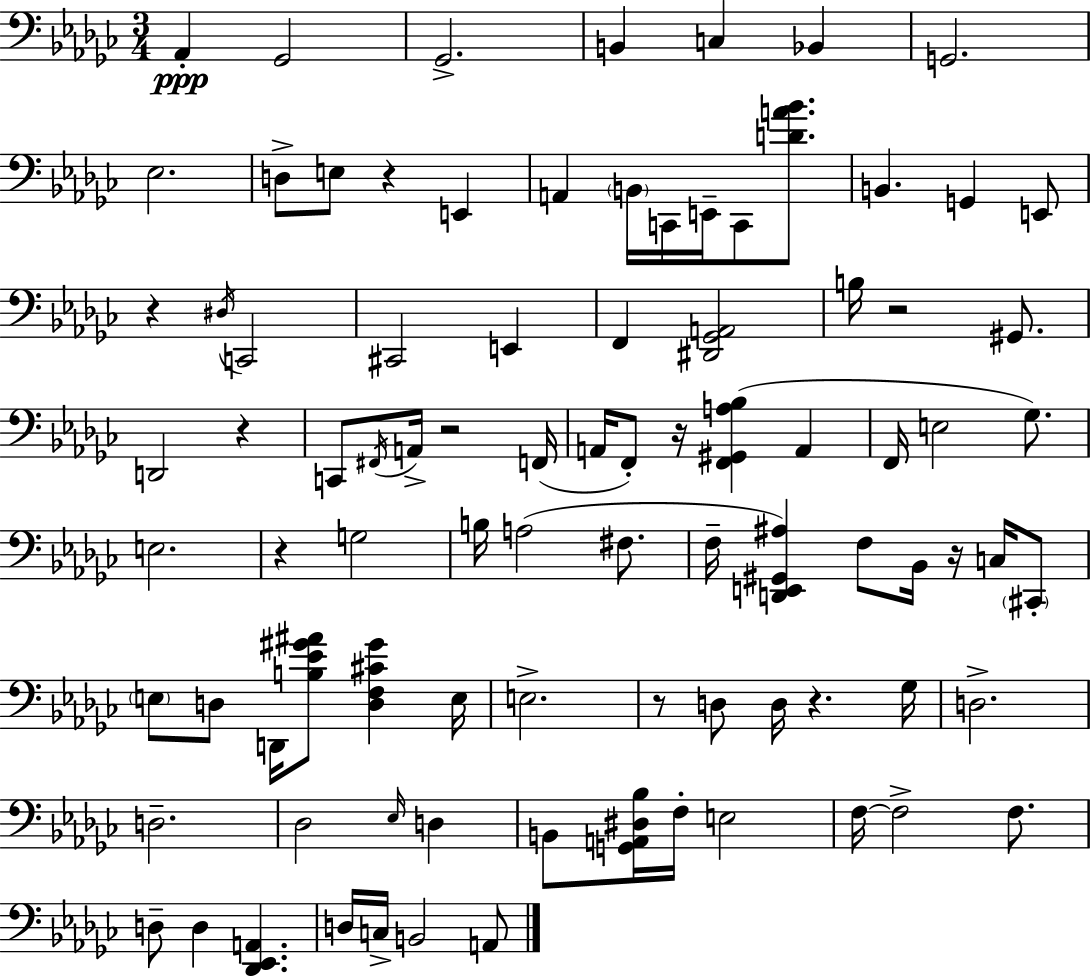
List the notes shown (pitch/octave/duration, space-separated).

Ab2/q Gb2/h Gb2/h. B2/q C3/q Bb2/q G2/h. Eb3/h. D3/e E3/e R/q E2/q A2/q B2/s C2/s E2/s C2/e [D4,A4,Bb4]/e. B2/q. G2/q E2/e R/q {D#3/s} C2/h C#2/h E2/q F2/q [D#2,Gb2,A2]/h B3/s R/h G#2/e. D2/h R/q C2/e {F#2/s} A2/s R/h F2/s A2/s F2/e R/s [F2,G#2,A3,Bb3]/q A2/q F2/s E3/h Gb3/e. E3/h. R/q G3/h B3/s A3/h F#3/e. F3/s [D2,E2,G#2,A#3]/q F3/e Bb2/s R/s C3/s C#2/e E3/e D3/e D2/s [B3,Eb4,G#4,A#4]/e [D3,F3,C#4,G#4]/q E3/s E3/h. R/e D3/e D3/s R/q. Gb3/s D3/h. D3/h. Db3/h {Eb3/s} D3/q B2/e [G2,A2,D#3,Bb3]/s F3/s E3/h F3/s F3/h F3/e. D3/e D3/q [Db2,Eb2,A2]/q. D3/s C3/s B2/h A2/e